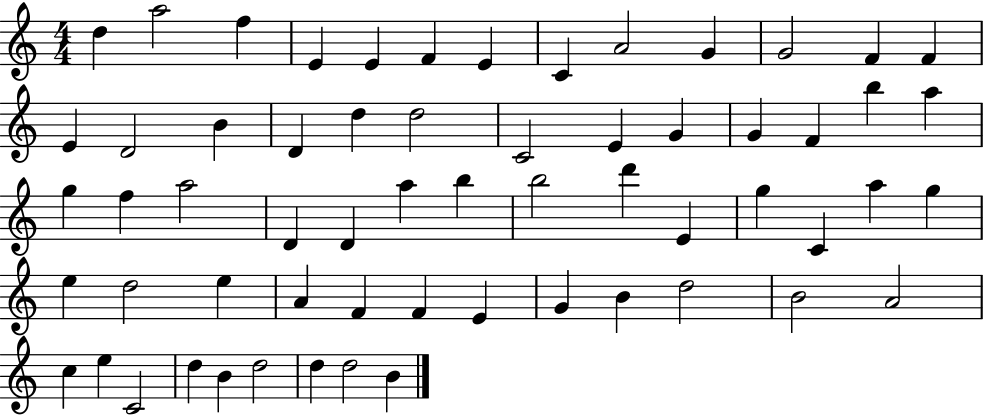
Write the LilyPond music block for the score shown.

{
  \clef treble
  \numericTimeSignature
  \time 4/4
  \key c \major
  d''4 a''2 f''4 | e'4 e'4 f'4 e'4 | c'4 a'2 g'4 | g'2 f'4 f'4 | \break e'4 d'2 b'4 | d'4 d''4 d''2 | c'2 e'4 g'4 | g'4 f'4 b''4 a''4 | \break g''4 f''4 a''2 | d'4 d'4 a''4 b''4 | b''2 d'''4 e'4 | g''4 c'4 a''4 g''4 | \break e''4 d''2 e''4 | a'4 f'4 f'4 e'4 | g'4 b'4 d''2 | b'2 a'2 | \break c''4 e''4 c'2 | d''4 b'4 d''2 | d''4 d''2 b'4 | \bar "|."
}